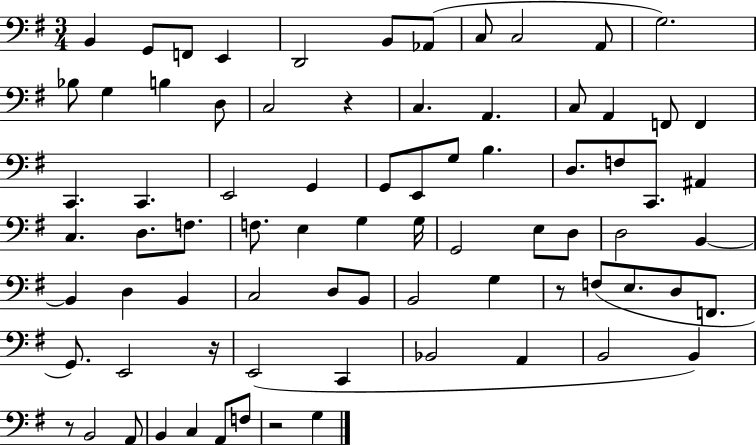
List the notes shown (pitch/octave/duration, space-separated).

B2/q G2/e F2/e E2/q D2/h B2/e Ab2/e C3/e C3/h A2/e G3/h. Bb3/e G3/q B3/q D3/e C3/h R/q C3/q. A2/q. C3/e A2/q F2/e F2/q C2/q. C2/q. E2/h G2/q G2/e E2/e G3/e B3/q. D3/e. F3/e C2/e. A#2/q C3/q. D3/e. F3/e. F3/e. E3/q G3/q G3/s G2/h E3/e D3/e D3/h B2/q B2/q D3/q B2/q C3/h D3/e B2/e B2/h G3/q R/e F3/e E3/e. D3/e F2/e. G2/e. E2/h R/s E2/h C2/q Bb2/h A2/q B2/h B2/q R/e B2/h A2/e B2/q C3/q A2/e F3/e R/h G3/q